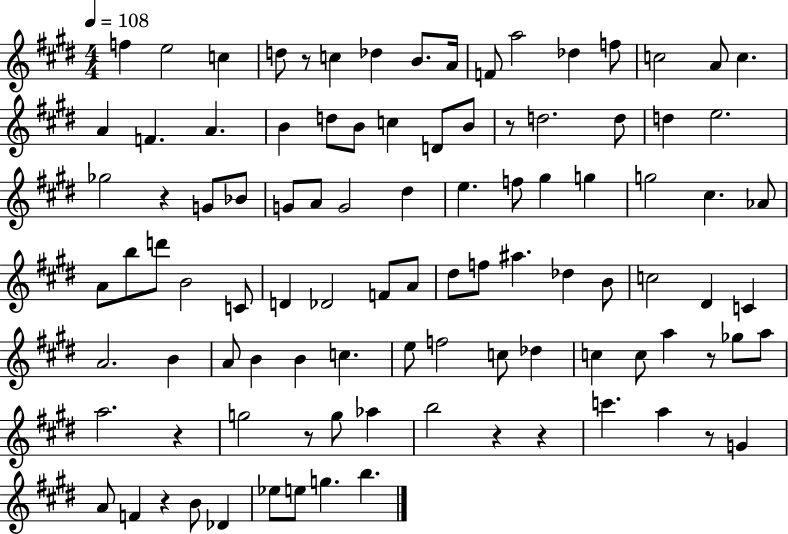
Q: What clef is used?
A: treble